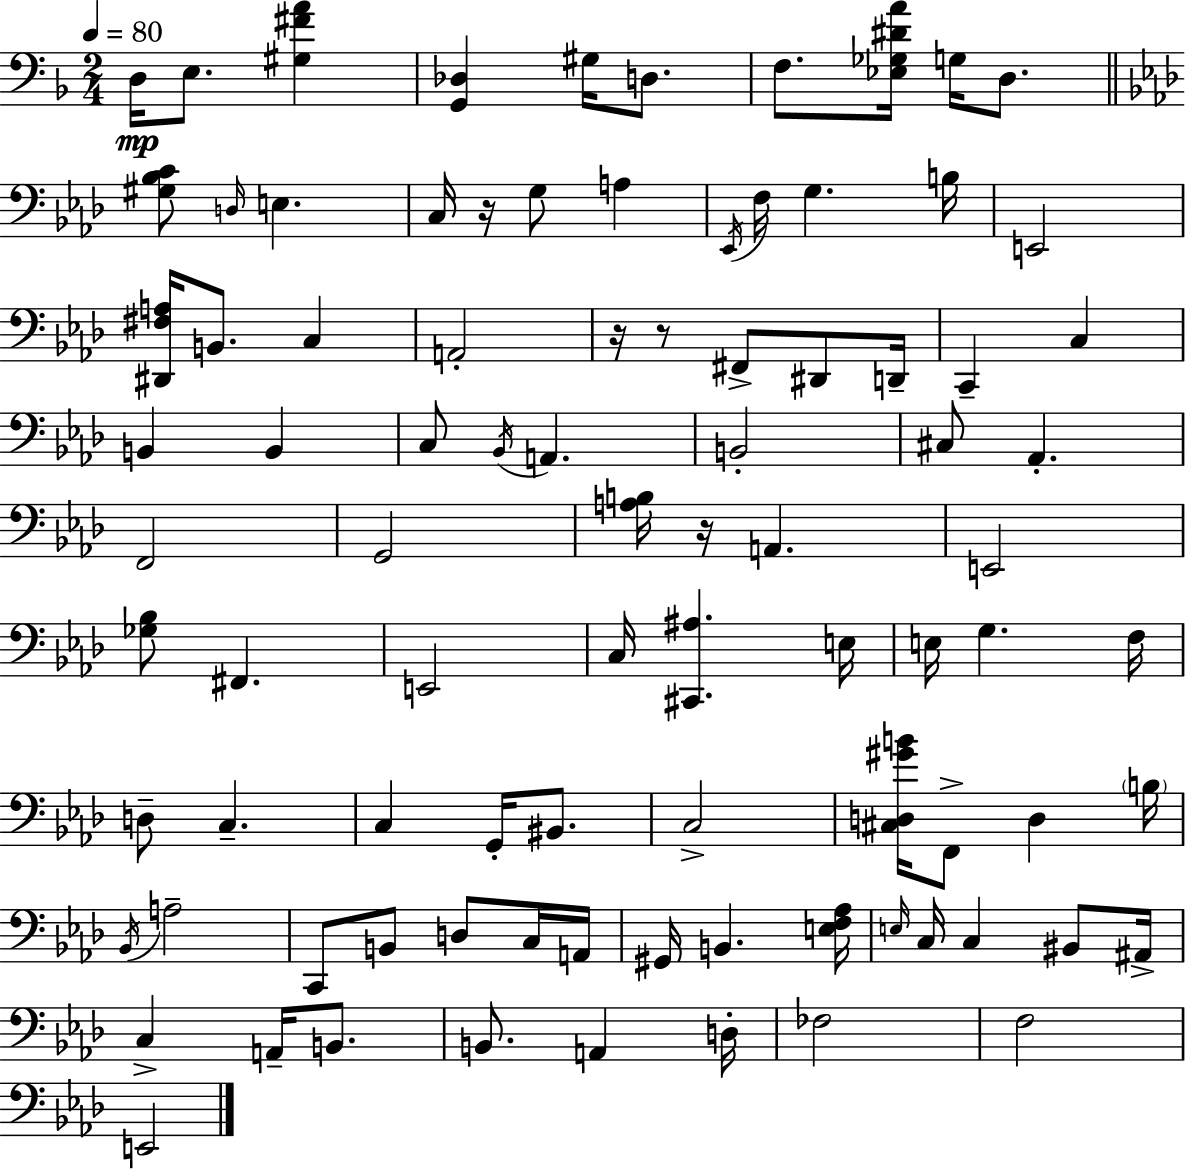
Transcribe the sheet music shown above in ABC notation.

X:1
T:
M:2/4
L:1/8
Q:1/4=80
K:F clef=bass
!mp!D,/2 E,3/2 [^G,^FA]2 | [G,,_D,]2 ^G,/2 =D,3/2 | F,3/2 [_E,_G,^DA]/2 =G,/2 =D,3/2 ||
K:Ab clef=bass
[^G,B,C] {=D,/2} =E,3 | C,/2 z/2 G, =A,2 | {/E,,/2} F,/2 G,3 =B,/2 | =E,,4 |
[^D,,^F,=A,]/2 =B,,3/2 C,2 | .=A,,4 | z/2 z !accent!^F,, ^D,, !tenuto!=D,,/2 | !tenuto!C,,2 C,2 |
=B,,2 =B,,2 | C, {/B,,/2} =A,,3 | .=B,,4 | ^C, .A,,3 |
F,,4 | G,,4 | [=A,=B,]/2 z/2 =A,,3 | =E,,4 |
[_G,B,] ^F,,3 | =E,,4 | C,/2 [^C,,^A,]3 =E,/2 | =E,/2 G,3 F,/2 |
!tenuto!=D, !tenuto!C,3 | C,2 .G,,/2 ^B,,3/2 | !accent!C,4 | [^C,=D,^G=B]/2 !accent!F,, =D,2 =B,/2 |
{/B,,/2} !tenuto!=A,4 | C,, =B,, =D, C,/2 =A,,/2 | ^G,,/2 =B,,3 [=E,F,A,]/2 | {=E,/2} C,/2 C,2 ^B,, !accent!^A,,/2 |
!accent!C,2 !tenuto!=A,,/2 =B,,3/2 | =B,,3/2 =A,,2 .=D,/2 | _F,4 | F,4 |
=E,,4 |]